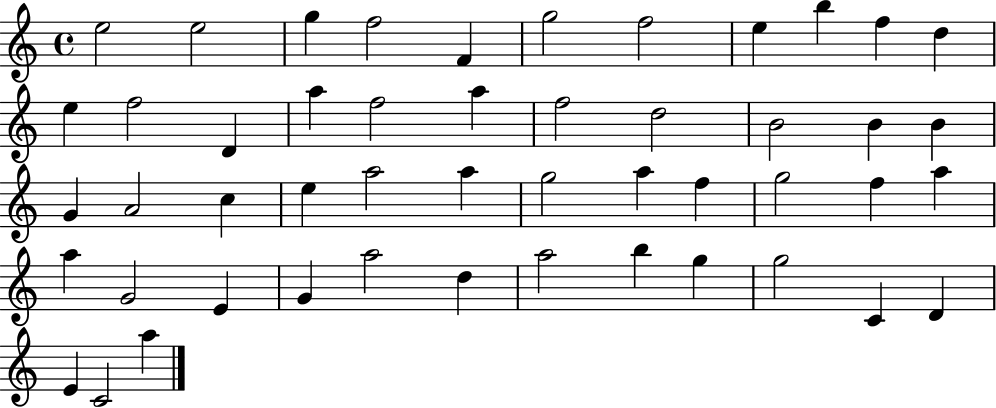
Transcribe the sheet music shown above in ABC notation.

X:1
T:
M:C
L:1/8
K:C
e4 e4 | g2 f4 F2 | g4 f4 | e2 b2 f2 d2 |
e2 f4 D2 | a2 f4 a2 | f4 d4 | B4 B2 B2 |
G2 A4 c2 | e2 a4 a2 | g4 a2 f2 | g4 f2 a2 |
a2 G4 E2 | G2 a4 d2 | a4 b2 g2 | g4 C2 D2 |
E2 C4 a2 |]